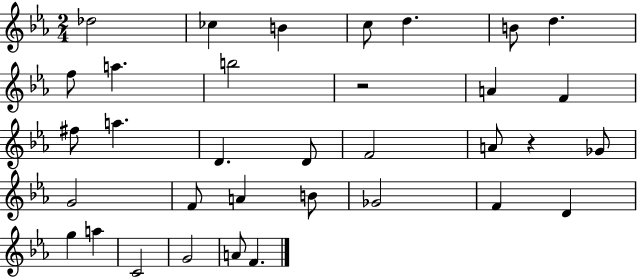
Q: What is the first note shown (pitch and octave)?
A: Db5